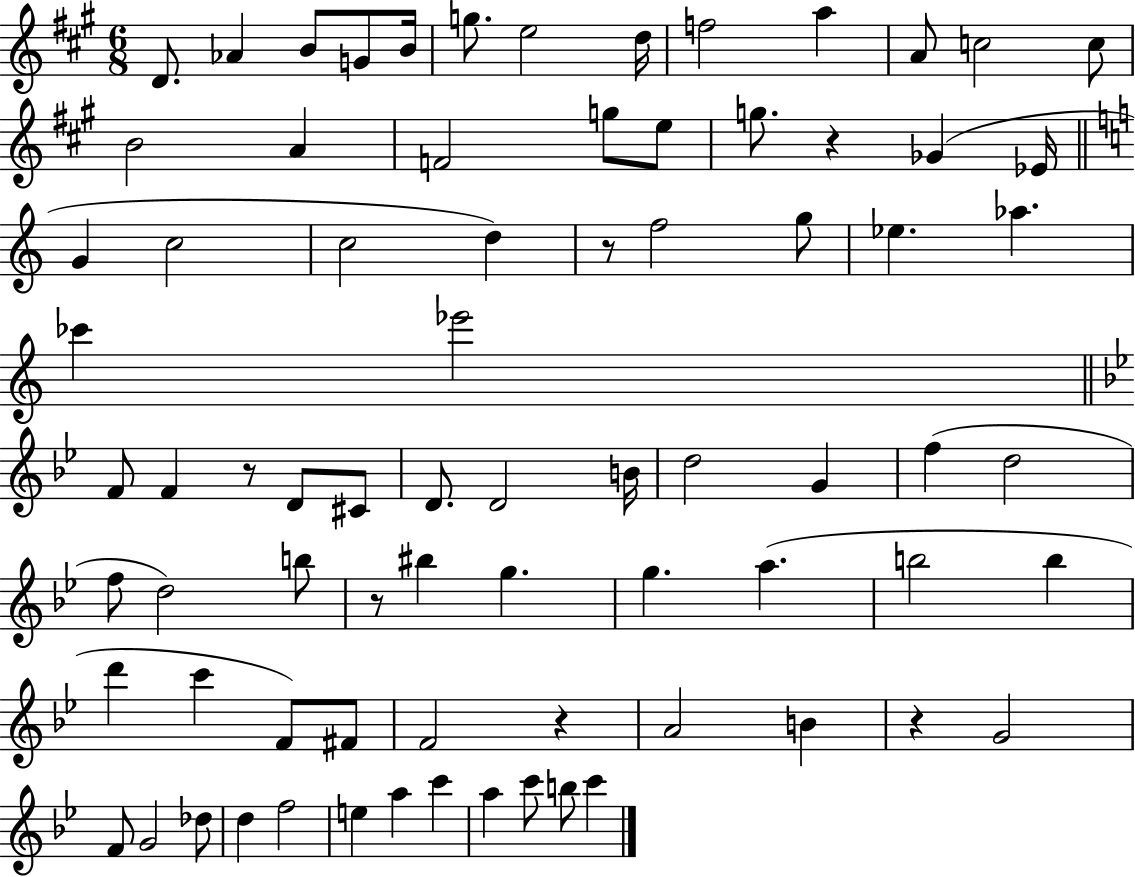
X:1
T:
M:6/8
L:1/8
K:A
D3/2 _A2 B =G B/2 | =g3/2 e4 d/2 | =f4 a2 | A =c4 =c |
B4 A2 | =F4 =g e | =g3/2 z2 (_G2 _E/2 ||
K:Am
G2 c4 | c4 d2) | z f4 g | _e3 _a3 |
_c'2 _e'4 ||
K:Gm
F F2 z D ^C | D3/2 D4 =B/2 | d4 G2 | (f2 d4 |
f d4) =b | z ^b2 g3 | g3 (a3 | =b4 =b2 |
d'2 c'2 F) ^F | F4 z2 | A4 =B2 | z2 G4 |
F G4 _d | d2 f4 | =e2 a2 c'2 | a2 c' =b c'2 |]